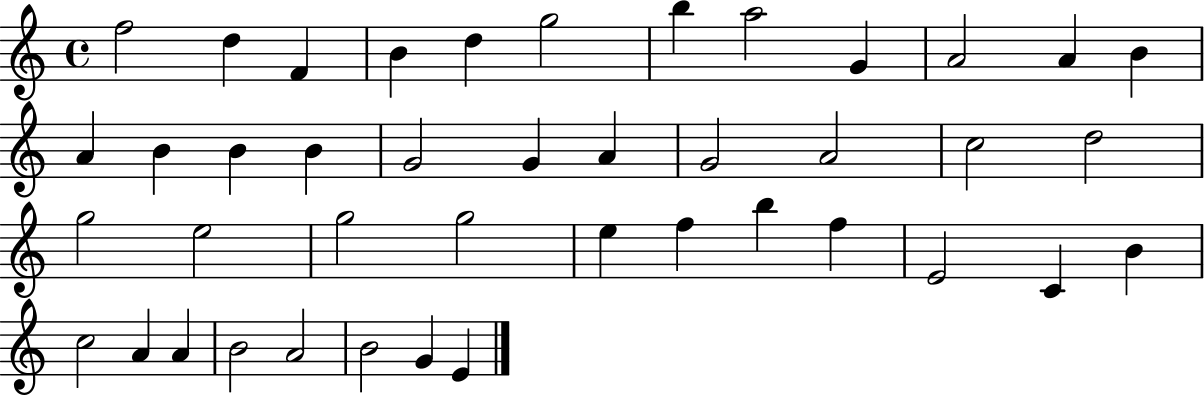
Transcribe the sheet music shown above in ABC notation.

X:1
T:
M:C
L:1/8
K:C
f4 d2 F2 | B2 d2 g4 | b2 a4 G2 | A4 A2 B2 |
A2 B2 B2 B2 | G4 G2 A2 | G4 A4 | c4 d4 |
g4 e4 | g4 g4 | e2 f2 b2 f2 | E4 C2 B2 |
c4 A2 A2 | B4 A4 | B4 G2 E2 |]